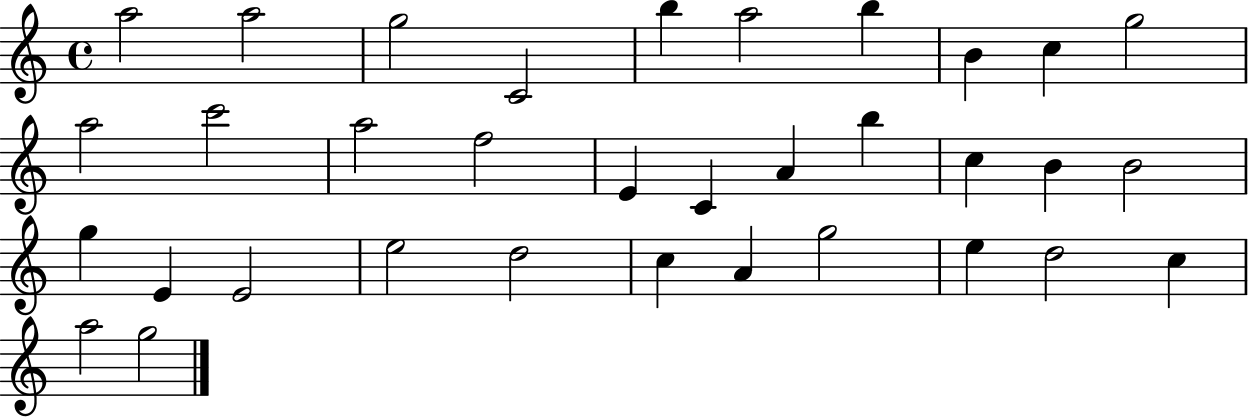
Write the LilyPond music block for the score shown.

{
  \clef treble
  \time 4/4
  \defaultTimeSignature
  \key c \major
  a''2 a''2 | g''2 c'2 | b''4 a''2 b''4 | b'4 c''4 g''2 | \break a''2 c'''2 | a''2 f''2 | e'4 c'4 a'4 b''4 | c''4 b'4 b'2 | \break g''4 e'4 e'2 | e''2 d''2 | c''4 a'4 g''2 | e''4 d''2 c''4 | \break a''2 g''2 | \bar "|."
}